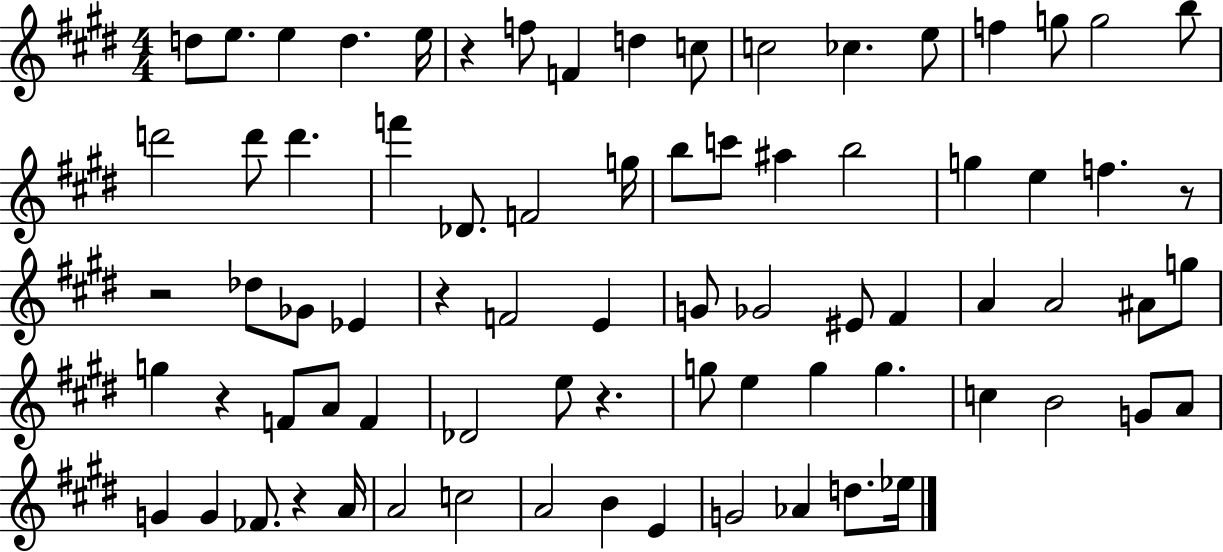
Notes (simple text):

D5/e E5/e. E5/q D5/q. E5/s R/q F5/e F4/q D5/q C5/e C5/h Cb5/q. E5/e F5/q G5/e G5/h B5/e D6/h D6/e D6/q. F6/q Db4/e. F4/h G5/s B5/e C6/e A#5/q B5/h G5/q E5/q F5/q. R/e R/h Db5/e Gb4/e Eb4/q R/q F4/h E4/q G4/e Gb4/h E#4/e F#4/q A4/q A4/h A#4/e G5/e G5/q R/q F4/e A4/e F4/q Db4/h E5/e R/q. G5/e E5/q G5/q G5/q. C5/q B4/h G4/e A4/e G4/q G4/q Fb4/e. R/q A4/s A4/h C5/h A4/h B4/q E4/q G4/h Ab4/q D5/e. Eb5/s